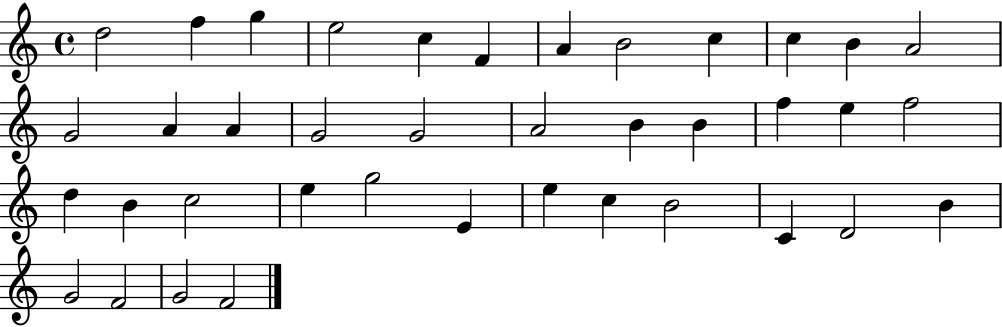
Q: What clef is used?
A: treble